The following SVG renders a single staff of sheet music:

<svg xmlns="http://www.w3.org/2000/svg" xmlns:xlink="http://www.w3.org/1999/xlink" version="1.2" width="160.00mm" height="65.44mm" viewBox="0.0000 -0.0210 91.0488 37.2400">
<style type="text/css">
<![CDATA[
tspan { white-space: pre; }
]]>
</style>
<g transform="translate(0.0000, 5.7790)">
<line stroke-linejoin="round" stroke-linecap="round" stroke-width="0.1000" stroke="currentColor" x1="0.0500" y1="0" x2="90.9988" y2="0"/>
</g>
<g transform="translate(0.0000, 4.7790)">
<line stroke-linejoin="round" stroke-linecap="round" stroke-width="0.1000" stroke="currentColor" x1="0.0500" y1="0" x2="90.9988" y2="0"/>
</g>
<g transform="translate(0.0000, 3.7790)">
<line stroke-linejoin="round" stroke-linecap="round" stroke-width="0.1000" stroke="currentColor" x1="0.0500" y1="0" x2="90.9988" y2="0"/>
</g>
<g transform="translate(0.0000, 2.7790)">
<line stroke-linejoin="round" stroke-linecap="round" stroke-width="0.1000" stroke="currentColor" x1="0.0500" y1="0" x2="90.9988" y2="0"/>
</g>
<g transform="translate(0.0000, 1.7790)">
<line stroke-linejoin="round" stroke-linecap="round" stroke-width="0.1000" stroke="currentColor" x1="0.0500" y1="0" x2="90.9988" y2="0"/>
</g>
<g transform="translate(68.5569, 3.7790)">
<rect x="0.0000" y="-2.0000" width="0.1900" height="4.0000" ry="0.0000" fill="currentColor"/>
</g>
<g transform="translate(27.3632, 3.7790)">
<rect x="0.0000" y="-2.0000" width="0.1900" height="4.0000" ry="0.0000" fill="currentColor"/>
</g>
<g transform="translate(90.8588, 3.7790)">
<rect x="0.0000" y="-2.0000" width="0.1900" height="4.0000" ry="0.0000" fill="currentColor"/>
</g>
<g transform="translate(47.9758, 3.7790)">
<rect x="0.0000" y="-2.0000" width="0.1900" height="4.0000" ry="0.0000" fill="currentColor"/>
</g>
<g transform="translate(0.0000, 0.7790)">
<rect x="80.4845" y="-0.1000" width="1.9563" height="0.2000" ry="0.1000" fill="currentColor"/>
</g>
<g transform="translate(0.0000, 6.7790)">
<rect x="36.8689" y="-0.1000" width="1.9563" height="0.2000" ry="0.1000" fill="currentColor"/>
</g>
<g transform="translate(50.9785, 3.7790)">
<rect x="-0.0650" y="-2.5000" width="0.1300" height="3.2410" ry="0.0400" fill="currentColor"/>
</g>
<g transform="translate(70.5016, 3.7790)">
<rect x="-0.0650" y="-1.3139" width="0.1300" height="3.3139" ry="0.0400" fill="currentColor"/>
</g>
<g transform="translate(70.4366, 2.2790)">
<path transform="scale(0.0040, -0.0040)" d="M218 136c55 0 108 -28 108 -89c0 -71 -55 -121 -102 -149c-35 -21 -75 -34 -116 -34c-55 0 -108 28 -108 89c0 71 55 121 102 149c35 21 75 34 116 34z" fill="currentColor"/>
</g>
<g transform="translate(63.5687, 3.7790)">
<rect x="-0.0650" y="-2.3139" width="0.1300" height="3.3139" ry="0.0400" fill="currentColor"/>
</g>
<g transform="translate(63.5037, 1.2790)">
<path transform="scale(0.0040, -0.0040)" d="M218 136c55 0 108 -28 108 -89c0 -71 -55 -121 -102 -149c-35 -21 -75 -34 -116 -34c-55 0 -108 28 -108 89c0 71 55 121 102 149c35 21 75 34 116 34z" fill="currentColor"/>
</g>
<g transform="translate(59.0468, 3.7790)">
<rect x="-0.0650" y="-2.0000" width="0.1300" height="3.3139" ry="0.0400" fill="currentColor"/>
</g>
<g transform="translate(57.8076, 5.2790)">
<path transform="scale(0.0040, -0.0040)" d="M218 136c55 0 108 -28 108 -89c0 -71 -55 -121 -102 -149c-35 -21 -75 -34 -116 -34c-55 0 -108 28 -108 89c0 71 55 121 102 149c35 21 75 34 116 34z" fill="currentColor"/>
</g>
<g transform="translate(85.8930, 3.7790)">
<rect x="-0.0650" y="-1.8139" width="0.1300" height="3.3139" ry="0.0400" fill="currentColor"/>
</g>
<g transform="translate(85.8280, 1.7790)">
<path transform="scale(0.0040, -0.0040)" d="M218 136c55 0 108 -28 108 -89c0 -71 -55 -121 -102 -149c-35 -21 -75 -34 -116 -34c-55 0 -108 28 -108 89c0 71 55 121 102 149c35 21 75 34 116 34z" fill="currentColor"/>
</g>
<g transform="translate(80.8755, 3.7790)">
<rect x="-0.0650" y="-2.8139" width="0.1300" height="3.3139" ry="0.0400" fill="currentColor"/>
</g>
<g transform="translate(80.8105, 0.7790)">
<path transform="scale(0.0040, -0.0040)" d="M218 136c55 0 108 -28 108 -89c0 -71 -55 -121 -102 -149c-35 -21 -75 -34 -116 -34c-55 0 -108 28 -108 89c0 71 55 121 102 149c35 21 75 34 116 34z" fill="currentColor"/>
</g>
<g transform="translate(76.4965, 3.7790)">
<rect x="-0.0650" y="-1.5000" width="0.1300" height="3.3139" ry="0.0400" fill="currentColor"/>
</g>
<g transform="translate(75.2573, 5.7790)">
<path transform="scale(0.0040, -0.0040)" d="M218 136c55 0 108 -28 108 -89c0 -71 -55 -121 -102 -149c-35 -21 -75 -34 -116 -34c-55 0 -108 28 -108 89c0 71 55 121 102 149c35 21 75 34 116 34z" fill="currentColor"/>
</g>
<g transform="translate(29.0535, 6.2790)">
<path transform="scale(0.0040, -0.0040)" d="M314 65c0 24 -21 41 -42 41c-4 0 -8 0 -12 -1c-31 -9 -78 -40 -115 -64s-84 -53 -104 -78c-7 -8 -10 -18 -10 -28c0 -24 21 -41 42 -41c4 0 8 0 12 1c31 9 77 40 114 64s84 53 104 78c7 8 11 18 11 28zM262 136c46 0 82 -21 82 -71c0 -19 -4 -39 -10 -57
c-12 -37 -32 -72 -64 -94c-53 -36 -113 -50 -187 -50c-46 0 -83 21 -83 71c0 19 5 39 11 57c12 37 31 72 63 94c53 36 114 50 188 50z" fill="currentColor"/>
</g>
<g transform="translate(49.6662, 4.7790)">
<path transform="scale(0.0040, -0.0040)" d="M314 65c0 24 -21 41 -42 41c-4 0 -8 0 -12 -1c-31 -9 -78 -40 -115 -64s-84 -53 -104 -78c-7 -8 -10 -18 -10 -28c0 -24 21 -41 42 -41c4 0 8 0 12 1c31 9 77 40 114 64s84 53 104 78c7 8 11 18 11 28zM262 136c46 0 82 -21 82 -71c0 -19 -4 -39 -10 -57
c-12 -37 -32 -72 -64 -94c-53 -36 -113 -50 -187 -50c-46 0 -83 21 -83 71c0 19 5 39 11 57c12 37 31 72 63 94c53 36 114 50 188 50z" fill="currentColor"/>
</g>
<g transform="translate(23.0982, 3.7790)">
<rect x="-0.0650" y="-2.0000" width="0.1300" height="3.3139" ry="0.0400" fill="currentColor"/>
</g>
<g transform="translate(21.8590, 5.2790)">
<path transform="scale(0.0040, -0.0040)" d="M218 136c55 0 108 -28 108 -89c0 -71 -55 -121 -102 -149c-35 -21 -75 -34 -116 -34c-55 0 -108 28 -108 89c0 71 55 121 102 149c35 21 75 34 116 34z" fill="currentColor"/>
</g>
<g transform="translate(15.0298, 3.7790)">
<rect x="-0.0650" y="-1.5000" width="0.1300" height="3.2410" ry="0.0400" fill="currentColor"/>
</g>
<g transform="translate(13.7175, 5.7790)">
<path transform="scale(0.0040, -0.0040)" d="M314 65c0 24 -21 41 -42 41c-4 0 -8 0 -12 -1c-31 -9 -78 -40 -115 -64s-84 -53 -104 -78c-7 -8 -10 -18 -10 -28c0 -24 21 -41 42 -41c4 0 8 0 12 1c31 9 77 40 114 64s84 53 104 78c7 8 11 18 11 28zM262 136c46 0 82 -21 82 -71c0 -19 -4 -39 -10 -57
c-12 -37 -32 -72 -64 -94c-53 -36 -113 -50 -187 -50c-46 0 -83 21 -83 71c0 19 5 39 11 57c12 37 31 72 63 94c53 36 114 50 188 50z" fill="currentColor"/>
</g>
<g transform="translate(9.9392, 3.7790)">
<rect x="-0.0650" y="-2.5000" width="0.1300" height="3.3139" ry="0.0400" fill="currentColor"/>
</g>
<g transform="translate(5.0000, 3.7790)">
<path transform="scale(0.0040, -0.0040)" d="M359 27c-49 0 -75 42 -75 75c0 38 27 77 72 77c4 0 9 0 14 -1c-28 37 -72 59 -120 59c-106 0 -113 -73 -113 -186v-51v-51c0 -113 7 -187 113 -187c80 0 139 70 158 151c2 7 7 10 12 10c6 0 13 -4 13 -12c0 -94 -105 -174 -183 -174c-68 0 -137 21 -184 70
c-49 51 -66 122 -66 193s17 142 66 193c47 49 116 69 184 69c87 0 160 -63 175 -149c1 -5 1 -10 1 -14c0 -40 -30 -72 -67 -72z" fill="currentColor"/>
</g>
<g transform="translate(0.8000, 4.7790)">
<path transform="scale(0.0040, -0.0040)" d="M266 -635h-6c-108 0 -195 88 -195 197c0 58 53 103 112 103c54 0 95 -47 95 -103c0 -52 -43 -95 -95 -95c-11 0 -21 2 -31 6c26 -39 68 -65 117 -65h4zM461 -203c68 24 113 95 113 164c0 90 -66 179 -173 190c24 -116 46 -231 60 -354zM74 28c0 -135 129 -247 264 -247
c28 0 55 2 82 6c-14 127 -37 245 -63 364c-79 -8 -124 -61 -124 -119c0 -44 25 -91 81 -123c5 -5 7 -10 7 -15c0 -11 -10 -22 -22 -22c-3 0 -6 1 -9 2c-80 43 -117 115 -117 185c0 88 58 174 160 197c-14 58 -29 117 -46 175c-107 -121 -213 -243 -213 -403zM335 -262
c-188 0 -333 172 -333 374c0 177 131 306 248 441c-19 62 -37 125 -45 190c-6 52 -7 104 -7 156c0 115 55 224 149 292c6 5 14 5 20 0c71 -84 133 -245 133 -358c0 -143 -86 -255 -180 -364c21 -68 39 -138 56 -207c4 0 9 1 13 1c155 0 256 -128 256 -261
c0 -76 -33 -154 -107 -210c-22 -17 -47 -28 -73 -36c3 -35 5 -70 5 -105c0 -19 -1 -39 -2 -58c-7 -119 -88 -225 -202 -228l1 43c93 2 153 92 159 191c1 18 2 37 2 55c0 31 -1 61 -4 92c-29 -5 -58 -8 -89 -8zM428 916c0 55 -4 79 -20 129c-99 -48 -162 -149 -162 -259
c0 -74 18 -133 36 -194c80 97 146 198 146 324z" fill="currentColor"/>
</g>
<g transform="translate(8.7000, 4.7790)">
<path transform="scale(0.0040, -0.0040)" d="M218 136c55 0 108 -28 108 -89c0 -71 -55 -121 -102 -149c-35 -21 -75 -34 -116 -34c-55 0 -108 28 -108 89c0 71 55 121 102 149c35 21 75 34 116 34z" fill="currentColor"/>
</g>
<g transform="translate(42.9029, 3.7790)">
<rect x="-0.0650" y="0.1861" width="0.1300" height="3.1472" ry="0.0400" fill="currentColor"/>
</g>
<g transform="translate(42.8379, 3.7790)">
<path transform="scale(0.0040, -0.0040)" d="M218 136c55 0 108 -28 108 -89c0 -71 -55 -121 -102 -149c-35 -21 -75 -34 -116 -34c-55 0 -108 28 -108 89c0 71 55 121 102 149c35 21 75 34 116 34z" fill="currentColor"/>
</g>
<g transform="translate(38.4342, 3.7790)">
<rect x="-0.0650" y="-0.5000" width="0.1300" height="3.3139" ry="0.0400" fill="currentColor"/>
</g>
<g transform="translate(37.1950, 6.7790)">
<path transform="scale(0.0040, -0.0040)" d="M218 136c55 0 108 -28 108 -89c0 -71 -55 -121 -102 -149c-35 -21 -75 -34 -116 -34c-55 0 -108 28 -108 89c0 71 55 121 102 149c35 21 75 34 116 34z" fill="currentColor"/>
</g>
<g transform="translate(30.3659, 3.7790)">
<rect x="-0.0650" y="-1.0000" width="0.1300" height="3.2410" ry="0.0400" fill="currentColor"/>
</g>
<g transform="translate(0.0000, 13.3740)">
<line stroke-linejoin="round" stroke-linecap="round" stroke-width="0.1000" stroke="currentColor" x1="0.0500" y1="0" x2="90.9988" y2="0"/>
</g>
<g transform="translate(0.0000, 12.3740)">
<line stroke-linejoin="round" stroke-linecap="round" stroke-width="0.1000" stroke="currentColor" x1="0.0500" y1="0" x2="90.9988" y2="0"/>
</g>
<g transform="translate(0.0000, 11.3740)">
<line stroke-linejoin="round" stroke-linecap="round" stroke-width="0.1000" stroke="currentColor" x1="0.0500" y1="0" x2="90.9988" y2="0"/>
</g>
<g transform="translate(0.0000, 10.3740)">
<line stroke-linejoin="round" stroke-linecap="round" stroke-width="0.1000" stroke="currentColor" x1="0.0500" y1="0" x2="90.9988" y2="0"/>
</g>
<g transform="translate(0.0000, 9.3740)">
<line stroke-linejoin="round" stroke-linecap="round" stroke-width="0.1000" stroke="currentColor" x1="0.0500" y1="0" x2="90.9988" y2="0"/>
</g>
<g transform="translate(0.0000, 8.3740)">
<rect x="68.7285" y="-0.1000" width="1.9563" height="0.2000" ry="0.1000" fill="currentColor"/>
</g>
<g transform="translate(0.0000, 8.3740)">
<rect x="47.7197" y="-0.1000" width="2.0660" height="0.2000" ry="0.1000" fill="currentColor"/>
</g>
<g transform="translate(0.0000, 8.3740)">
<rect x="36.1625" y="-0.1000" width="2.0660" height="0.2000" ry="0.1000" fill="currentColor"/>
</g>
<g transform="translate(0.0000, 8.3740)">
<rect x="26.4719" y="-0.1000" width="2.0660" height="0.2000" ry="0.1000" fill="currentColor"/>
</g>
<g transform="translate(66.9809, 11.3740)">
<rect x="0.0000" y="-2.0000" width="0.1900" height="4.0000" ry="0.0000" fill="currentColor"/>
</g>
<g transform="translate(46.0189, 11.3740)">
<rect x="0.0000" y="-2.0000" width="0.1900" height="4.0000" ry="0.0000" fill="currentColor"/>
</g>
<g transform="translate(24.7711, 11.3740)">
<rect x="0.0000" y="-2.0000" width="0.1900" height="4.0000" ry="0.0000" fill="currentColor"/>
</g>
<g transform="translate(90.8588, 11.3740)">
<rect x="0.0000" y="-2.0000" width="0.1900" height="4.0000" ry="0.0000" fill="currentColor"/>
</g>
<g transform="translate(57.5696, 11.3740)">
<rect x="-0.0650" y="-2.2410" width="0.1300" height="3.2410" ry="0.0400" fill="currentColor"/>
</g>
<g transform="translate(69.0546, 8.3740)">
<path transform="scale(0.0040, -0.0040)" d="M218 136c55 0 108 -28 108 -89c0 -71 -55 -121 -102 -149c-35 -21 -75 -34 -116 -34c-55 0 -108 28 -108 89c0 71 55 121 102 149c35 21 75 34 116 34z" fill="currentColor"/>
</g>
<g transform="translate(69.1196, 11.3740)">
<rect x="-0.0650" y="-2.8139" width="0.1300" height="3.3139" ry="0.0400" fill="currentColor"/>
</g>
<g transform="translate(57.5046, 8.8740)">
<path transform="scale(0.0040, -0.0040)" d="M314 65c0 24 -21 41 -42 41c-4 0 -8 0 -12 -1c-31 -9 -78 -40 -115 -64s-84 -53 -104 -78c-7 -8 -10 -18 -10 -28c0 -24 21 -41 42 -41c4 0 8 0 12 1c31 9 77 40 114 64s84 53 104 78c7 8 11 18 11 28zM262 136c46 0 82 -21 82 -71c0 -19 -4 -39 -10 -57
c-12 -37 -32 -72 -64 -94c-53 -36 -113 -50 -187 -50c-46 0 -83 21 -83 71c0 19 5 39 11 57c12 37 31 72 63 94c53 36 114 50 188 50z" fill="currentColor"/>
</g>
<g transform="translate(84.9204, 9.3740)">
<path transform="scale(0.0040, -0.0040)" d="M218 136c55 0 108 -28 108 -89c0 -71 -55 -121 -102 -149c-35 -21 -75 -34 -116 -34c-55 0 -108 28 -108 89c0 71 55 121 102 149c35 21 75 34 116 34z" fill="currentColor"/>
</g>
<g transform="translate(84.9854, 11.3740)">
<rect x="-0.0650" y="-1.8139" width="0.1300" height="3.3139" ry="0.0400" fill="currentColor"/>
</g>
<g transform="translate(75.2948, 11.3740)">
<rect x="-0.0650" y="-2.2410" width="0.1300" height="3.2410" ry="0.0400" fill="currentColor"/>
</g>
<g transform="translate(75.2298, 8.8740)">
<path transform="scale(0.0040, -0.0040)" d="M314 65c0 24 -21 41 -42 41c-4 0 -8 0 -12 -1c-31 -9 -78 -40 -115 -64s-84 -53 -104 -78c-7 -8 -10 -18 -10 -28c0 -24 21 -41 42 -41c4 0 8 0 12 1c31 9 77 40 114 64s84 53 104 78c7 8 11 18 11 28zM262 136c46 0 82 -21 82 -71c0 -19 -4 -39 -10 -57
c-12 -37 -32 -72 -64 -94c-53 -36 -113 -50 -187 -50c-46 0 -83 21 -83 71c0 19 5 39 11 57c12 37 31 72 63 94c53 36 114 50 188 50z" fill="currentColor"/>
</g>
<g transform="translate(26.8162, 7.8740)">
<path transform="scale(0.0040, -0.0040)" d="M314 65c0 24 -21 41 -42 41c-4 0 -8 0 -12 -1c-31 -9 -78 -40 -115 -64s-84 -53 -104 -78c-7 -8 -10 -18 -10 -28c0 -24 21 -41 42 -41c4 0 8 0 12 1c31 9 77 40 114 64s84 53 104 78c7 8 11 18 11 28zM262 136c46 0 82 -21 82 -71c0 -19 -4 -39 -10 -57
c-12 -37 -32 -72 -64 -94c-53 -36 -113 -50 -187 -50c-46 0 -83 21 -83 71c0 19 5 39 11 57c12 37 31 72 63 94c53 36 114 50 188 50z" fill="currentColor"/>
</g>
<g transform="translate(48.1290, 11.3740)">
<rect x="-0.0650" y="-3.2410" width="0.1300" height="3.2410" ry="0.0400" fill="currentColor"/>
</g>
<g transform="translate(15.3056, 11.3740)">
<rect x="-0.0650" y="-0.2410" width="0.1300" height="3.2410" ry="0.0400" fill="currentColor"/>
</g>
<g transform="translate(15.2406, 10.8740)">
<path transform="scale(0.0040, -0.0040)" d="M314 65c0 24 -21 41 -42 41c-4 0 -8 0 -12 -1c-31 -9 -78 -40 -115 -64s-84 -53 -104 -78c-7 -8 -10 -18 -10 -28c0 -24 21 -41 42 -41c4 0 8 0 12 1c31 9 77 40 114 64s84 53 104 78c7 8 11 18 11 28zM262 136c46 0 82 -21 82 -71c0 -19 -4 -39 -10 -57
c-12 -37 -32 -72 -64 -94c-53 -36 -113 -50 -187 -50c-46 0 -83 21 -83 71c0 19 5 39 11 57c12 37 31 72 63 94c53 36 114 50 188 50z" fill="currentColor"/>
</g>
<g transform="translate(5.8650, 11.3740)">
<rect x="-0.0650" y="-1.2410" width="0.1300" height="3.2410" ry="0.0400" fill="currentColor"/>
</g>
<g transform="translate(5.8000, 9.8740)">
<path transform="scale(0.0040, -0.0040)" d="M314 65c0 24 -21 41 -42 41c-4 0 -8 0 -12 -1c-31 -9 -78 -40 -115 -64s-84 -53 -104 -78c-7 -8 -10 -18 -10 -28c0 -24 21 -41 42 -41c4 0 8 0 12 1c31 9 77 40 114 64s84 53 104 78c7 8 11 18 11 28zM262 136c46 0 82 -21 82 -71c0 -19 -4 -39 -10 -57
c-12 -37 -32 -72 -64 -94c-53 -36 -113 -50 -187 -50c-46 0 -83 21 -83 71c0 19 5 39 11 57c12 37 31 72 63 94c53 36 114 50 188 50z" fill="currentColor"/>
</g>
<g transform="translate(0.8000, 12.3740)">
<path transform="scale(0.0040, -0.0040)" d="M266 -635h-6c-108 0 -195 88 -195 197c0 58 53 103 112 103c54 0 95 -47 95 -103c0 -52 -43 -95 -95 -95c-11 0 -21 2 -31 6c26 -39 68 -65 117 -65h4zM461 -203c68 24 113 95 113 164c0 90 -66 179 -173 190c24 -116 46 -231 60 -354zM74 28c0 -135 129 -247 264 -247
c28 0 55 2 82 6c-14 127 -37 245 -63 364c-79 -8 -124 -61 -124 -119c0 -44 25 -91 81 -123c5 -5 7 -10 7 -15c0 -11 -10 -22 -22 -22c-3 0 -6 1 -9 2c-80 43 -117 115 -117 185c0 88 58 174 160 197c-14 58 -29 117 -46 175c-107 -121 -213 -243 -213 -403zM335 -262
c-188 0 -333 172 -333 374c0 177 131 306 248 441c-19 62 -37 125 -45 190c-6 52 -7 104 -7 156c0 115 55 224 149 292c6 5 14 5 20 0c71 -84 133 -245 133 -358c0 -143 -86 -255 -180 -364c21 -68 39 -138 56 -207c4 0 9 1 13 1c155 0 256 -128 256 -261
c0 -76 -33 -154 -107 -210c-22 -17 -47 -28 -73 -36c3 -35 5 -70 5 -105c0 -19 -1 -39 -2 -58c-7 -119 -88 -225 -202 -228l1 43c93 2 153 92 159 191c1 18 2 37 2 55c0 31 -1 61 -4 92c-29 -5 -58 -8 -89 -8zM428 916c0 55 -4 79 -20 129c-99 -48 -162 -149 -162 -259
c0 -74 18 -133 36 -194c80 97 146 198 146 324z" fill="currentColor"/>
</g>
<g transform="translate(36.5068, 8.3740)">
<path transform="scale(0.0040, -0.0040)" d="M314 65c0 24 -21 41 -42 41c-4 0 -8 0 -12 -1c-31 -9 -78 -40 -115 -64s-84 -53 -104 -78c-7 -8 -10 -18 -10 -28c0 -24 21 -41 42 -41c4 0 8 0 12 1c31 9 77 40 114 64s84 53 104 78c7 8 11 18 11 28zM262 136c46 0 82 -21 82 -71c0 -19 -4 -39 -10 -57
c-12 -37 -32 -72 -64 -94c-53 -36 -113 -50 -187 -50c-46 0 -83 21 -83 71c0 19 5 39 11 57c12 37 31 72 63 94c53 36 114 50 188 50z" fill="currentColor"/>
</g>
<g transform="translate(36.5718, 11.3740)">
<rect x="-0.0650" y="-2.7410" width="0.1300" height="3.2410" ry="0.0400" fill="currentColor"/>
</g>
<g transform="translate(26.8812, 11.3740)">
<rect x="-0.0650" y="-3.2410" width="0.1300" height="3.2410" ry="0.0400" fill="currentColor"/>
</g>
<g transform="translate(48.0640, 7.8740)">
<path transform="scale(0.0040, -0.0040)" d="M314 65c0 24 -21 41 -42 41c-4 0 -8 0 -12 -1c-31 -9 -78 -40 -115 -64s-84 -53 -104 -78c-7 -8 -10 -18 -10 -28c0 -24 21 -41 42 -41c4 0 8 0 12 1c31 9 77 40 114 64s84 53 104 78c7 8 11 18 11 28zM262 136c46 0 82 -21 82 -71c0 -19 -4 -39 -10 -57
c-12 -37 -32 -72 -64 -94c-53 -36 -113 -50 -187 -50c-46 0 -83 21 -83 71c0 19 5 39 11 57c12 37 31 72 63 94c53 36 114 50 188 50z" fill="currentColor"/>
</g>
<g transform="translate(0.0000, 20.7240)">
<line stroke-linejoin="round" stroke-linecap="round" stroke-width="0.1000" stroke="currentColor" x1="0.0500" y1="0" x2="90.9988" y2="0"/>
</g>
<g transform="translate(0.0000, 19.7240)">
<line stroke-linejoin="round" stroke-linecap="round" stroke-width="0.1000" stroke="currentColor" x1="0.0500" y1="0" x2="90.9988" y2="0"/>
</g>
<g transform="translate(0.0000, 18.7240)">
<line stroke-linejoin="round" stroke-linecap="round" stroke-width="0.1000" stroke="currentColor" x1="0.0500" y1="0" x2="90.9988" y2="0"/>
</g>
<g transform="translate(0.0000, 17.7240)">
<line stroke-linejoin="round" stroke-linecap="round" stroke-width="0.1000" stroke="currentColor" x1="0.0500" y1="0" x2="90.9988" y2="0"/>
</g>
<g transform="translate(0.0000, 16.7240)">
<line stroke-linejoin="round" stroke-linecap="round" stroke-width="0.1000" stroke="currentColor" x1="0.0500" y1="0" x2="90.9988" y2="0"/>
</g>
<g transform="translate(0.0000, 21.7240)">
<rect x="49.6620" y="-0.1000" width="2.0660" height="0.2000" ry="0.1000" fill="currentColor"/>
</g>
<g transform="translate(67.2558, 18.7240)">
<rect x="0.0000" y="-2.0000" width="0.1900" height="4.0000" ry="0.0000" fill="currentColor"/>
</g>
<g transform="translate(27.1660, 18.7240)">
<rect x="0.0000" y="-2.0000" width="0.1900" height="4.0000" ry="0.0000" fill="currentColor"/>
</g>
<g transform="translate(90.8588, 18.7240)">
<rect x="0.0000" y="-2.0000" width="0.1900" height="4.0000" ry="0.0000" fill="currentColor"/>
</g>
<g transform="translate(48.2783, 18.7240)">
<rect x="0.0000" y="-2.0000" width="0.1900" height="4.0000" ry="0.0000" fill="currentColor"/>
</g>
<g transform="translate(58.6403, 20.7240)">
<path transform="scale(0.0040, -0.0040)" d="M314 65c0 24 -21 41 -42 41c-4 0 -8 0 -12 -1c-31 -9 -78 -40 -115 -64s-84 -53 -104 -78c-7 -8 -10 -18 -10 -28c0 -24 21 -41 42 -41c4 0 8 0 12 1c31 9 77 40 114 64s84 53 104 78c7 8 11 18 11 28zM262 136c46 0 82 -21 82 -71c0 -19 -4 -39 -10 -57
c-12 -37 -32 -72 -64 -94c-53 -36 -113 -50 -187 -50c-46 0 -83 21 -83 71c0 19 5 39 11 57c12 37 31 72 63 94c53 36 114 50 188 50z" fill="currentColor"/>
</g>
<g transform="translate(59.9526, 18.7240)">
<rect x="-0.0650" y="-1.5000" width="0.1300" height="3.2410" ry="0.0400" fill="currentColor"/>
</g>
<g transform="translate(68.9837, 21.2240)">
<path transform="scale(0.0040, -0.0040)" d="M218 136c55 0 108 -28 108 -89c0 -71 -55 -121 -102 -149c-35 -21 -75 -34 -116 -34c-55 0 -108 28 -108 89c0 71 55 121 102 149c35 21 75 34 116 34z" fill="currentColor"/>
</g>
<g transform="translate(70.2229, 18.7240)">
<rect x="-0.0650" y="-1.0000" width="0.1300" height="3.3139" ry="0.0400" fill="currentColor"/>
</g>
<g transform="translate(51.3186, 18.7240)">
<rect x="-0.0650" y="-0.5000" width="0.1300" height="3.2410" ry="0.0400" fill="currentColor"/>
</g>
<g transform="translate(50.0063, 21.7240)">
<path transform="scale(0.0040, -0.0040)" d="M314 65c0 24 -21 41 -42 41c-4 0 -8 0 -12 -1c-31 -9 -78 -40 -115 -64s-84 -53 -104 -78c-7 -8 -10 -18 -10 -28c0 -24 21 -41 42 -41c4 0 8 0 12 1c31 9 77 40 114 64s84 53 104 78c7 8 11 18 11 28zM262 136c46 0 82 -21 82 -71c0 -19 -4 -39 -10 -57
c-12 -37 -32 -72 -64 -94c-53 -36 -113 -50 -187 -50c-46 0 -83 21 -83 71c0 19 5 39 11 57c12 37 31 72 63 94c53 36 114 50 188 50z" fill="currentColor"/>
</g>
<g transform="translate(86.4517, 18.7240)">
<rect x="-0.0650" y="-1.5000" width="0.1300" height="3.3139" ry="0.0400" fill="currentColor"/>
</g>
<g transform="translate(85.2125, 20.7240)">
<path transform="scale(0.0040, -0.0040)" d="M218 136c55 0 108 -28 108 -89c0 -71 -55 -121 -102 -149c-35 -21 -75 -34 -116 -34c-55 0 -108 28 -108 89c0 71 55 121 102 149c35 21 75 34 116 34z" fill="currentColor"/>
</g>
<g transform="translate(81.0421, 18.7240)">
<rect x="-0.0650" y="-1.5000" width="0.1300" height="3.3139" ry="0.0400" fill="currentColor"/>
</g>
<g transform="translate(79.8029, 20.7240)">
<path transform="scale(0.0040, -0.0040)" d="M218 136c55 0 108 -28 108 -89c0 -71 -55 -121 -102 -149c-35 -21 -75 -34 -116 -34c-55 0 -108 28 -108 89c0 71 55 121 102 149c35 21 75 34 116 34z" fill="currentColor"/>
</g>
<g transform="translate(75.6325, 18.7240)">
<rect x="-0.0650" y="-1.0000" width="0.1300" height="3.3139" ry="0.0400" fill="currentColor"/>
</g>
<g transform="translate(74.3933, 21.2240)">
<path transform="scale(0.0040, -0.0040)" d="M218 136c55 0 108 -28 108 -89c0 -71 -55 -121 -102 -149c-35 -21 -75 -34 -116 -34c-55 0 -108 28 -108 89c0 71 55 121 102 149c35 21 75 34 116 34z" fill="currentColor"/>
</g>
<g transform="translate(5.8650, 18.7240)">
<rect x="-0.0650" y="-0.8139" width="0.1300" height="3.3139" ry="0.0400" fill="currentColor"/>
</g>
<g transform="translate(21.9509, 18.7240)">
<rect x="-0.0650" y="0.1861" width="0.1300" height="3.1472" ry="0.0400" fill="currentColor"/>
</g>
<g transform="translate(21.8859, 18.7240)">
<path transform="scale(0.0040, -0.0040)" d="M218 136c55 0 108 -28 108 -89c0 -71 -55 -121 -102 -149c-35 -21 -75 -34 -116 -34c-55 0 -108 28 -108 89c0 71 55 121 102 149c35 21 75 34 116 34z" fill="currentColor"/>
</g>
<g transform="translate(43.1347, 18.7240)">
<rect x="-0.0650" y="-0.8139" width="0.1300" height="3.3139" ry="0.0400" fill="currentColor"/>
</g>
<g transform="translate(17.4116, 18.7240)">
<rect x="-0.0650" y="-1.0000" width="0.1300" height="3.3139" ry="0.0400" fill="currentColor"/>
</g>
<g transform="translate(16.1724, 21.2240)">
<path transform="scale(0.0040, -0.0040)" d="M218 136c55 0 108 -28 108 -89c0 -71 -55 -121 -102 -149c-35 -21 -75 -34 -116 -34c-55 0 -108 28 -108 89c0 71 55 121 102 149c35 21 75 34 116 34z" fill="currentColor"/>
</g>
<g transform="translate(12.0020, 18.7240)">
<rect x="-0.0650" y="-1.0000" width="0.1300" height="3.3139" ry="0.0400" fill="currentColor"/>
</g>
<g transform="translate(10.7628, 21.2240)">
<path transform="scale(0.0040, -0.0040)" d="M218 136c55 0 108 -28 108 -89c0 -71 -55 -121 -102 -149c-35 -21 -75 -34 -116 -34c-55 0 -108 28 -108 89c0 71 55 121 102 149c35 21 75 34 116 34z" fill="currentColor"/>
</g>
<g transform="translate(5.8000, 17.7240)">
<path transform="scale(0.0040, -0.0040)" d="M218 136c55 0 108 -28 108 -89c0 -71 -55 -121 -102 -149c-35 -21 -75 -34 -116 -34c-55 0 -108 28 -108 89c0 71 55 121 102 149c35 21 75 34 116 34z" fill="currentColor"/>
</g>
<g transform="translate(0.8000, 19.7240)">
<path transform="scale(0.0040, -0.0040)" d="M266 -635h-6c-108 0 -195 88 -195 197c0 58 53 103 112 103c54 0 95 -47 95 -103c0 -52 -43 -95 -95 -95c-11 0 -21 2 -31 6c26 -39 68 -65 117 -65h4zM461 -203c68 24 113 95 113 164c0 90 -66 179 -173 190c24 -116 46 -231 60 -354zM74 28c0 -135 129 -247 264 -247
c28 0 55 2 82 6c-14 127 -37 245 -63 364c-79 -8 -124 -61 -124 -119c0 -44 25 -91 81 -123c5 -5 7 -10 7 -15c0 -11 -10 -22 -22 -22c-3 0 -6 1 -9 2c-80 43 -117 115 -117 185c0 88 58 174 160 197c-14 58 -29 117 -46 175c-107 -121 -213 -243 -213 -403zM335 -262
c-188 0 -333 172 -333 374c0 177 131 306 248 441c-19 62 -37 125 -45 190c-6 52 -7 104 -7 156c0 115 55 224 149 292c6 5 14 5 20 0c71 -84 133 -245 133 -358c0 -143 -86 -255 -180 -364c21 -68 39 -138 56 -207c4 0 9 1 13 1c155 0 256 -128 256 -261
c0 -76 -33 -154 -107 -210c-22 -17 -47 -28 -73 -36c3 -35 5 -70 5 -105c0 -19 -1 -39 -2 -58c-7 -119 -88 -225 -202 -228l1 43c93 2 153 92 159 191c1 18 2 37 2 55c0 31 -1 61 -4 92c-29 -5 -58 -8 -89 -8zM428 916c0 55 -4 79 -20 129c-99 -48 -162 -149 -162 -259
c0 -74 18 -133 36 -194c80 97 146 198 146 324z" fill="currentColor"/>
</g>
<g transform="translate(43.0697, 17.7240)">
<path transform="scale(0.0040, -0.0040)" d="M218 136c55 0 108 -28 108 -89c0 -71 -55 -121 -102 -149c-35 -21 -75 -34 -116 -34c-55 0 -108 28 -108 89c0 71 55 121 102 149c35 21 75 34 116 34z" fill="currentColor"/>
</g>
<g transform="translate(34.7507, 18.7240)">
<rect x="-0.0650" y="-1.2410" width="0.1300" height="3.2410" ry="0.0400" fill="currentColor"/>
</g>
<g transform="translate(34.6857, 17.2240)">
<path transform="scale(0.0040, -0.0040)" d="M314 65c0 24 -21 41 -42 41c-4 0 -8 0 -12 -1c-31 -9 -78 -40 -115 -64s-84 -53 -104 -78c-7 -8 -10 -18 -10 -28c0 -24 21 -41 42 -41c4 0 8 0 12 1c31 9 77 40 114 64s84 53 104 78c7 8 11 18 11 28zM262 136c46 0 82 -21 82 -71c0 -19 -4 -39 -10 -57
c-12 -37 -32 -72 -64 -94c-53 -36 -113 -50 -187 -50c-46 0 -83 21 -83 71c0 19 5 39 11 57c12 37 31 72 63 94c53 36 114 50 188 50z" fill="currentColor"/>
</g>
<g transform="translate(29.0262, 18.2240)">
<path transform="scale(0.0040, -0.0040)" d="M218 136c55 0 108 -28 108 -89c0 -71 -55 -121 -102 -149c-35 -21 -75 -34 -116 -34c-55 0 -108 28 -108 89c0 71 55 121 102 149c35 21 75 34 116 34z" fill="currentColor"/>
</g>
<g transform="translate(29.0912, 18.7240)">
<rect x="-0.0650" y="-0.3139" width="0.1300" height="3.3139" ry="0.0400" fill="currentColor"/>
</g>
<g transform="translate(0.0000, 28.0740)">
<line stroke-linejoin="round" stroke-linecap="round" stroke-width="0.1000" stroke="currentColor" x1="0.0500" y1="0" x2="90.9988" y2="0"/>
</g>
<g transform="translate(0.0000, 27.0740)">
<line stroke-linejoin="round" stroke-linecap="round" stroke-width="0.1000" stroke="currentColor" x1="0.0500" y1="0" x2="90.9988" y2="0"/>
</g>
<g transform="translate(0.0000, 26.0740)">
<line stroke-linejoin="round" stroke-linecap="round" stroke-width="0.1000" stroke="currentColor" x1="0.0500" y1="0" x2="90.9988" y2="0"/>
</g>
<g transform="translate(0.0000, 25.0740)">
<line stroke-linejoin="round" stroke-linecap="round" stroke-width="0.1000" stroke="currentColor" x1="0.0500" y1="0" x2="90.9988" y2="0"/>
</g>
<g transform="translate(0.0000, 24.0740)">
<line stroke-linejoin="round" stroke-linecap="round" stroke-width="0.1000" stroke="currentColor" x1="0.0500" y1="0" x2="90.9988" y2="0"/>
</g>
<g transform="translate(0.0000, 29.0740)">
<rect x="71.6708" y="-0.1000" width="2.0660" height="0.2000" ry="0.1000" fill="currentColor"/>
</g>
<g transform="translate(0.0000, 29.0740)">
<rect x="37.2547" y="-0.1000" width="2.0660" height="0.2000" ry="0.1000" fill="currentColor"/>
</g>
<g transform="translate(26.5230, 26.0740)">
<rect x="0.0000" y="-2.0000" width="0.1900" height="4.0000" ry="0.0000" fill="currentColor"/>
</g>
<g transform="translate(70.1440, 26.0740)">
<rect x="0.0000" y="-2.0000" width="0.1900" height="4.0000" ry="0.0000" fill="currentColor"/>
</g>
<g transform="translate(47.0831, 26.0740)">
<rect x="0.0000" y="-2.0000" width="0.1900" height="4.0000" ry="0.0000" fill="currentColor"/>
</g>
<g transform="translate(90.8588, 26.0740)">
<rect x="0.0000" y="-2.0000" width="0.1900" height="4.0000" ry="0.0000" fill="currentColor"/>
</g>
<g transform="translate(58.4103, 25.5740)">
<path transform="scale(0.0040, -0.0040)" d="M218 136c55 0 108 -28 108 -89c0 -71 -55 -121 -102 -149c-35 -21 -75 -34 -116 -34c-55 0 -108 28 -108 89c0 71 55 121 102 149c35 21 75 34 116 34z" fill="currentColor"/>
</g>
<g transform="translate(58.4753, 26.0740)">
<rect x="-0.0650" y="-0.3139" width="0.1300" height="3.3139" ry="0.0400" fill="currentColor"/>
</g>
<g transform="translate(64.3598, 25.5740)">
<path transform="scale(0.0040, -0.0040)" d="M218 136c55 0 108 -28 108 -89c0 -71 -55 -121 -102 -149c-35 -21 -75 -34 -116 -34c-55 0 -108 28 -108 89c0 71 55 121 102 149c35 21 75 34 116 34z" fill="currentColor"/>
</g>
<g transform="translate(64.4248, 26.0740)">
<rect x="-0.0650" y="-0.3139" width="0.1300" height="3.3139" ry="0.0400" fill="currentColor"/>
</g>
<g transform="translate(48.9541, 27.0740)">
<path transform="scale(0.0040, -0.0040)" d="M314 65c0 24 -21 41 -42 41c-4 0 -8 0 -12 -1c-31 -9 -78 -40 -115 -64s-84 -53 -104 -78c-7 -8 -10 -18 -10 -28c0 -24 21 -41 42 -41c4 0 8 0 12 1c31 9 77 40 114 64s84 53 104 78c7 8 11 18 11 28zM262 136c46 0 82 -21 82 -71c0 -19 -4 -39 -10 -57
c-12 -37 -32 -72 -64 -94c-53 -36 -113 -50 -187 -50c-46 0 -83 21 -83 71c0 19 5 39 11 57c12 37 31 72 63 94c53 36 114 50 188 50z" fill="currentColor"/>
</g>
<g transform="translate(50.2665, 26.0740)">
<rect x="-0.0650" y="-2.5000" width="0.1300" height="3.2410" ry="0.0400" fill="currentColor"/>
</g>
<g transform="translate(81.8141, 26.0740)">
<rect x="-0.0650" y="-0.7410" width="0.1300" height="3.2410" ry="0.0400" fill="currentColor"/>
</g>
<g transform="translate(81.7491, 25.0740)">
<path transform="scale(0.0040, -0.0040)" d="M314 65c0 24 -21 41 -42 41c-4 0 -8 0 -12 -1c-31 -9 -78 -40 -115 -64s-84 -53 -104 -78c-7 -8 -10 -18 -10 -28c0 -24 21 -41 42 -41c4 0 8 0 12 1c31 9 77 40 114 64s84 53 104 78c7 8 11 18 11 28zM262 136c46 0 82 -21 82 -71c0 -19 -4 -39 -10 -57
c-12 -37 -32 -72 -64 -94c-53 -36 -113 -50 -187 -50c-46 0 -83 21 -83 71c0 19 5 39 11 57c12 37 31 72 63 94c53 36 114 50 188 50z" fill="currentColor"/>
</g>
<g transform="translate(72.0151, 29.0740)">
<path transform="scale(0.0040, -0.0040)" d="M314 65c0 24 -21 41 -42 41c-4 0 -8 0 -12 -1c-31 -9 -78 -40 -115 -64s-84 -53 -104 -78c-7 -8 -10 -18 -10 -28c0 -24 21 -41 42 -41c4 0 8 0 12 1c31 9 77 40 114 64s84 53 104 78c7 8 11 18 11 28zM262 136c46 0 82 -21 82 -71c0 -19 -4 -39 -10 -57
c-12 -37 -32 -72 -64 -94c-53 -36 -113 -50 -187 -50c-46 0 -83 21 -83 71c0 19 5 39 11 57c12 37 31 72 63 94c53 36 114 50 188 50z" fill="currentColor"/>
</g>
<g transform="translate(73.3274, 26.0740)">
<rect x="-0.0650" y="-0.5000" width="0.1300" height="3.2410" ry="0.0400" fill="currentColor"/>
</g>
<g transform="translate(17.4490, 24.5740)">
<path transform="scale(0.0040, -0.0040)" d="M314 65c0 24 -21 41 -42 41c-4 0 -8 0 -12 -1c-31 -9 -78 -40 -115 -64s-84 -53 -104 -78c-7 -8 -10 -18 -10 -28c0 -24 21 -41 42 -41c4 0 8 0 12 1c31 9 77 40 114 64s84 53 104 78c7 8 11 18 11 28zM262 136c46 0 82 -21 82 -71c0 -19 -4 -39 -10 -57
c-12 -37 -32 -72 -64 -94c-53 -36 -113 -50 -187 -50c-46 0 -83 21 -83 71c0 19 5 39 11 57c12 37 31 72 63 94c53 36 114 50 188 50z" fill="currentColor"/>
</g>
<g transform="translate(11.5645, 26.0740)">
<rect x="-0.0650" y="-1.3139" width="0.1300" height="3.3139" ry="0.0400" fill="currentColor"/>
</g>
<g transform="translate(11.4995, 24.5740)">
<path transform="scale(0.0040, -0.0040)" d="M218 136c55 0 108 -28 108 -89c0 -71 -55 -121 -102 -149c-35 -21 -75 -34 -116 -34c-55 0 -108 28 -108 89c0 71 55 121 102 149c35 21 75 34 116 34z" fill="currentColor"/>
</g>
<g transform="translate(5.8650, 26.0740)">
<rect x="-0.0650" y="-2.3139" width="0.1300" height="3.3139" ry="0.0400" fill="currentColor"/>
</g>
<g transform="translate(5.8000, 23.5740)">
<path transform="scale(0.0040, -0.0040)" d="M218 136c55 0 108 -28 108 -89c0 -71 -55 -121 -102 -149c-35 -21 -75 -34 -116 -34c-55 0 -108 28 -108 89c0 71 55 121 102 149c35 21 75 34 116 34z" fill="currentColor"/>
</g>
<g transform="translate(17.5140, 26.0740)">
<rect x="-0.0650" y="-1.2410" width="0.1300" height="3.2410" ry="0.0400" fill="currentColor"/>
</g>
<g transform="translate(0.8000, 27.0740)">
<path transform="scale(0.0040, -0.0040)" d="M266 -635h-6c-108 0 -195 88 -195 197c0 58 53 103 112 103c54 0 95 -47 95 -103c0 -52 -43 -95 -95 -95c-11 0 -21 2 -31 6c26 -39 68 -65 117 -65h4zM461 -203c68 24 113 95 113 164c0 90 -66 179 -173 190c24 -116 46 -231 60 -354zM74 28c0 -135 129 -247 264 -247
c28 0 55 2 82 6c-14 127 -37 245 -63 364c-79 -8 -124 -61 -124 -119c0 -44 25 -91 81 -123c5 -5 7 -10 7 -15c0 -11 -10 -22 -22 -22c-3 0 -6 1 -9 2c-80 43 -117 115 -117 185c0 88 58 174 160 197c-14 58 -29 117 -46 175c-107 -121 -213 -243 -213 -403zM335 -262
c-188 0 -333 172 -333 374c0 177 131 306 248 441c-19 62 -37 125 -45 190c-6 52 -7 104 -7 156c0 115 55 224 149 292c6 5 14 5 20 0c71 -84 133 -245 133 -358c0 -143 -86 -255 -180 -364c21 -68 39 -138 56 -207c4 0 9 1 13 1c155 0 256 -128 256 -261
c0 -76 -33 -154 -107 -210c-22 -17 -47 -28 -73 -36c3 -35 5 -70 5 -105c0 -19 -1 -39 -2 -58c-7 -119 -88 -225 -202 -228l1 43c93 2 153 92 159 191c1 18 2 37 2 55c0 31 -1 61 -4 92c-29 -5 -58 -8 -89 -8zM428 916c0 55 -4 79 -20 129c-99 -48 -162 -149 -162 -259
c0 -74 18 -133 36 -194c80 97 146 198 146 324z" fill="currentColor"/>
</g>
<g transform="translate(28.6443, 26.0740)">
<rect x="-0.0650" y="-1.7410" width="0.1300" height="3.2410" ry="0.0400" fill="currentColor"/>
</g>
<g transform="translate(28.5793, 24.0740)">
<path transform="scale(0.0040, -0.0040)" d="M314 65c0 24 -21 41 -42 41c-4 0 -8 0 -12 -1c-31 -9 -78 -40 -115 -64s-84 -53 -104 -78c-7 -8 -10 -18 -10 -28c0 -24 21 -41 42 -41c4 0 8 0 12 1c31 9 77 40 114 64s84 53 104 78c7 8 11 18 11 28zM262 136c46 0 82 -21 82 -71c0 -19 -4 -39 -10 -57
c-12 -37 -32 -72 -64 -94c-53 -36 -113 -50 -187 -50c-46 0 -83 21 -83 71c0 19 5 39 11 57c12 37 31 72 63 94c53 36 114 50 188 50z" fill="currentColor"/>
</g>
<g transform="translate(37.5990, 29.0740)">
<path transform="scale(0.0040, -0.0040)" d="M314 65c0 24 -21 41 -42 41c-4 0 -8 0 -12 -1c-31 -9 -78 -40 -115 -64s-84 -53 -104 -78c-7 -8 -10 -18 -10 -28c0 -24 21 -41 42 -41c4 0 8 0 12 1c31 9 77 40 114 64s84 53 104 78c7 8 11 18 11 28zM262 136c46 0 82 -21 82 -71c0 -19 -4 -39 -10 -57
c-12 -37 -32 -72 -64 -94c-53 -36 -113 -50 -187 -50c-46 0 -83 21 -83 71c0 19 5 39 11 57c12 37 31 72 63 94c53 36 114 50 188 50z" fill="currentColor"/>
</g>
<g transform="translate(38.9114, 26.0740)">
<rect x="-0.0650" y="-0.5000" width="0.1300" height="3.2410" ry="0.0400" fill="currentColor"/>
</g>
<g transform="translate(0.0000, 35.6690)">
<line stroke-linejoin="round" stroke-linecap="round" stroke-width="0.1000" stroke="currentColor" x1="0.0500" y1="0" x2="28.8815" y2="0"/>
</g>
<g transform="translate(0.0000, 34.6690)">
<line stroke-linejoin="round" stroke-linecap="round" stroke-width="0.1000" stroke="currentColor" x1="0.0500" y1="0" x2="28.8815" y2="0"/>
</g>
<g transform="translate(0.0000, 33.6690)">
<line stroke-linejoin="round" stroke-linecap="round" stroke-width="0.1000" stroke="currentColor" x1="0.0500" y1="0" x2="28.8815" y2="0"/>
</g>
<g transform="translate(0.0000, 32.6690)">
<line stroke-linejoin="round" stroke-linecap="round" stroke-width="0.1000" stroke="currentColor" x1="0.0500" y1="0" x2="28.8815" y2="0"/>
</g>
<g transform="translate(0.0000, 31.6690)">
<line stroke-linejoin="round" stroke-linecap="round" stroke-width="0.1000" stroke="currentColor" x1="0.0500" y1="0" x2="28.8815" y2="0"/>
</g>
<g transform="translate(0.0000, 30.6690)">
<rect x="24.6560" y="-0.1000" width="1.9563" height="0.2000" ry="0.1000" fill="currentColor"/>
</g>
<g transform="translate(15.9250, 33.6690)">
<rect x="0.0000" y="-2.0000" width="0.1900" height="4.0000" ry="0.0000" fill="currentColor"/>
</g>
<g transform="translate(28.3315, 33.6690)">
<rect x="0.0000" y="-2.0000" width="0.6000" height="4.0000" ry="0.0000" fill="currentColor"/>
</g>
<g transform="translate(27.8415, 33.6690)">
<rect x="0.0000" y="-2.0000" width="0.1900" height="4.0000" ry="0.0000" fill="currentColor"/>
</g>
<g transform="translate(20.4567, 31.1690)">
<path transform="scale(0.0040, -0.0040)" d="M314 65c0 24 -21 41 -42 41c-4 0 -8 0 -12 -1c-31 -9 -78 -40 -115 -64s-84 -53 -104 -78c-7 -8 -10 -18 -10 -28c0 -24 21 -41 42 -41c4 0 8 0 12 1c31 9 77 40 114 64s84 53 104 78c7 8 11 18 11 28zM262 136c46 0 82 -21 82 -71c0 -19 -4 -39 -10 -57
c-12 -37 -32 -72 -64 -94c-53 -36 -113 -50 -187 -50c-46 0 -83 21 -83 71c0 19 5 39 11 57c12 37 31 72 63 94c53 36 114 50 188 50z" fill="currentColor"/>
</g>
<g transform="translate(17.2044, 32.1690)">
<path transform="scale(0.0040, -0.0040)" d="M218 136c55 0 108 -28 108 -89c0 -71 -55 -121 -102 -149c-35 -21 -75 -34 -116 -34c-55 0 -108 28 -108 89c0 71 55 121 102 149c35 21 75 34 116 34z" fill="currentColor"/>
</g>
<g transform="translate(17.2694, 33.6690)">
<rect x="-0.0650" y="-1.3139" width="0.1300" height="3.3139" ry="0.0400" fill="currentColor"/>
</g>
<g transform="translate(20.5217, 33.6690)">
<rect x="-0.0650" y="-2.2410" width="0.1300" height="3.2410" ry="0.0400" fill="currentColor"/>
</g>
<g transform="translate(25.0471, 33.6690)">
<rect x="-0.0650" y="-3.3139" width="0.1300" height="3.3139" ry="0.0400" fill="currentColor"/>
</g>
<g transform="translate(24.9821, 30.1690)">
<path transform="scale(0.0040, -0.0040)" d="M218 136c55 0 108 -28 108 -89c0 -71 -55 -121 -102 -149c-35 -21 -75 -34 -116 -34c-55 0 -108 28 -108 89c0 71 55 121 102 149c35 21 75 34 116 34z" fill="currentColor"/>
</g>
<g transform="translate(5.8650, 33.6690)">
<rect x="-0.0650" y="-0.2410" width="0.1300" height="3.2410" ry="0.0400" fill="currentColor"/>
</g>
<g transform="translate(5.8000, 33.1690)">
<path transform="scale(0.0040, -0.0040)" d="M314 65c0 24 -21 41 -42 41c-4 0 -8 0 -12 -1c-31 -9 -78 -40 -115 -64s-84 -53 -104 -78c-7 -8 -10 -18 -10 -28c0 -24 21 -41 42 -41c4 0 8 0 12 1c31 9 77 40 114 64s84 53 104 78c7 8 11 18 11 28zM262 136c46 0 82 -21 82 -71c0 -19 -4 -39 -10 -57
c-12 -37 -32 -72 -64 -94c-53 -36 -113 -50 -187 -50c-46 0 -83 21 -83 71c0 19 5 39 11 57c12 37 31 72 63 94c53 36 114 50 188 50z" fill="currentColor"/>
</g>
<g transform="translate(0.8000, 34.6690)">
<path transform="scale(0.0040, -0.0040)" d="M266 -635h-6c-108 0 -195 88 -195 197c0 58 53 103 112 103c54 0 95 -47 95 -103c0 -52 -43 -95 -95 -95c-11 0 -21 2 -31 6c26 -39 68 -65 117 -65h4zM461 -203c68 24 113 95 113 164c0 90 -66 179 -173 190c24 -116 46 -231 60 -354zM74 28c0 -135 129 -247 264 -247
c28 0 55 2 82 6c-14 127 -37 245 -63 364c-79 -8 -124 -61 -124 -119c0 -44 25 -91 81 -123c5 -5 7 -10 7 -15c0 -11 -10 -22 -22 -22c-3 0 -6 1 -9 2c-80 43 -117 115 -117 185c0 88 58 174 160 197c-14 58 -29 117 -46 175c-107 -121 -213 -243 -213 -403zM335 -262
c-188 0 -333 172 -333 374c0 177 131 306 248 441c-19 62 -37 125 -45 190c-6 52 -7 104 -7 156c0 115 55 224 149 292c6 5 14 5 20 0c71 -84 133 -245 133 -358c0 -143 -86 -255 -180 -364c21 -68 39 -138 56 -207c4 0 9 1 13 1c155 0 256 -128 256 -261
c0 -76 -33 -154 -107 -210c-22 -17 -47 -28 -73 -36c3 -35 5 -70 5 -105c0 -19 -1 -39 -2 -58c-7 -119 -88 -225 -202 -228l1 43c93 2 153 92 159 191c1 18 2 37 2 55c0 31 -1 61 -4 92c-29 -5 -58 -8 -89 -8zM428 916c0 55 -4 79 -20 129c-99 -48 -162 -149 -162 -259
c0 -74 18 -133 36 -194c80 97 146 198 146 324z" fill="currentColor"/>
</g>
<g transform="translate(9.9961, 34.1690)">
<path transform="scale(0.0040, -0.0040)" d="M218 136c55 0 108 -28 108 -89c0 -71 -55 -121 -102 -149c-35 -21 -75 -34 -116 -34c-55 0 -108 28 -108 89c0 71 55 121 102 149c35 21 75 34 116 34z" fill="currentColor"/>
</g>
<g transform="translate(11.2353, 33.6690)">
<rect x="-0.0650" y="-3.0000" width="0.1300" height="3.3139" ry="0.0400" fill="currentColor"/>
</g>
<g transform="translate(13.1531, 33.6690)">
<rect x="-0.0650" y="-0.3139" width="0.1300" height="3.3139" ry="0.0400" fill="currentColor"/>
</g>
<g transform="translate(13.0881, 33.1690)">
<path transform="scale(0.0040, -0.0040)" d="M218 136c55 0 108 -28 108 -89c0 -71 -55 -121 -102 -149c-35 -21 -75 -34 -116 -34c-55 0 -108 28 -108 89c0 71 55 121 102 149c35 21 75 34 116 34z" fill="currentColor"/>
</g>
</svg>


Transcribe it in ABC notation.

X:1
T:
M:C
L:1/8
K:C
G2 E4 F2 | D4 C2 B2 | G4 F2 g2 | e2 E2 a2 f2 |
e4 c4 | b4 a4 | b4 g4 | a2 g4 f2 |
d2 D2 D2 B2 | c2 e4 d2 | C4 E4 | D2 D2 E2 E2 |
g2 e2 e4 | f4 C4 | G4 c2 c2 | C4 d4 |
c4 A2 c2 | e2 g4 b2 |]